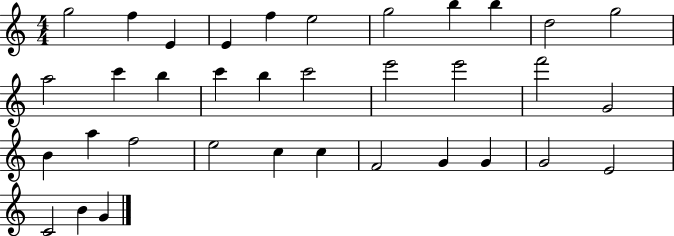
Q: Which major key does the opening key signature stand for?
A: C major